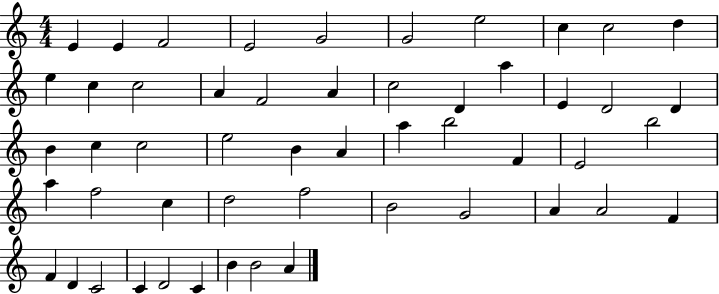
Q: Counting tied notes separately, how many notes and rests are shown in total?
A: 52